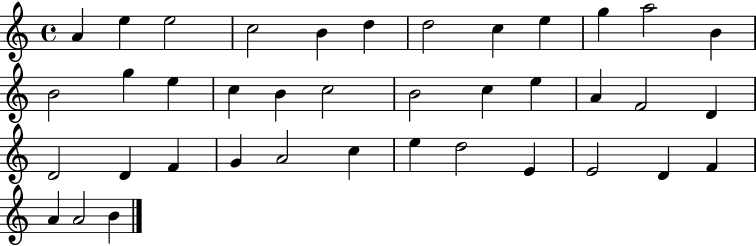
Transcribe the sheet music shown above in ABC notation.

X:1
T:
M:C
L:1/8
K:C
A2 e2 e4 | c4 B2 d2 | d4 c2 e2 | g2 a4 B2 |
B4 g2 e2 | c2 B2 c4 | B4 c2 e2 | A2 F4 D2 |
D4 D2 F2 | G2 A4 c2 | e2 d4 E2 | E4 D2 F2 |
A2 A4 B2 |]